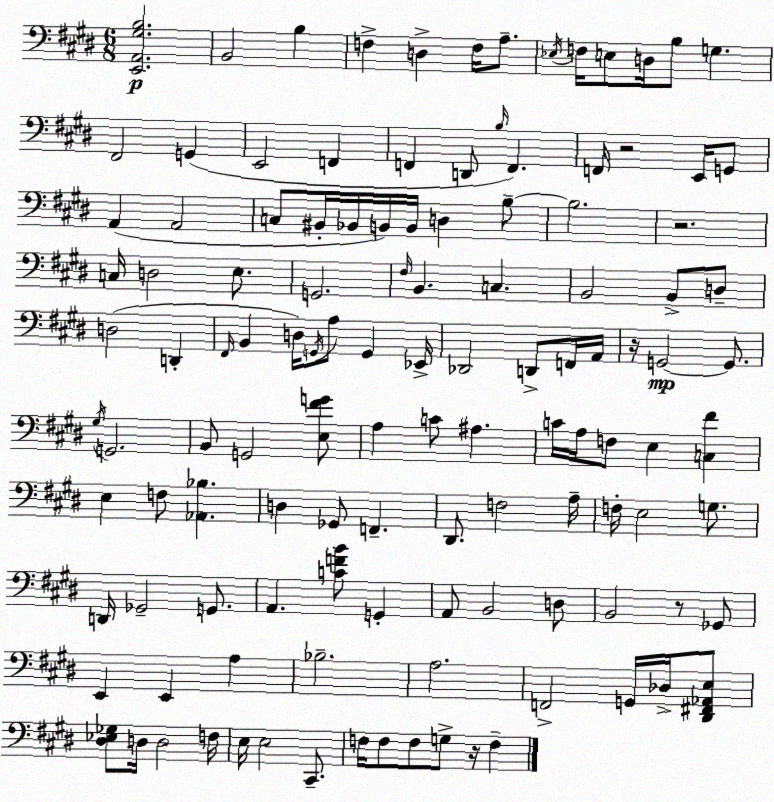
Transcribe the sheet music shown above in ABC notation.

X:1
T:
M:6/8
L:1/8
K:E clef=bass
!p![E,,A,,G,B,]6 | B,,4 B,2 | !accent!=F,2 !accent!=D,2 =F,/2 !tenuto!A,3/2 | {/_E,/2} =F,/2 =E, =D,/2 B, =G,3 |
F,,4 (=G,,2 | E,,4 =F,,2 | =F,,2 =D,, {B,/2} =F,,3) | =F,,/2 z4 E,,/2 =G,, |
(A,,2 A,,4 | =C, .^B,,/2 _B,,/2 =B,,/2) =B,,/2 =D,2 !tenuto!=B,- | B,6 | z6 |
=C,/2 =D,4 E,3/2 | =G,,6 | {F,/2} B,,3 =C,3 | B,,4 !accent!B,, !tenuto!=D, |
(=D,4 .=D,,2 | {F,,/2} B,,2 =D,/2) {/=G,,/2} A, =G,,2 !accent!_E,,/2 | _D,,4 !accent!=D,, =F,,/2 A,,/2 | z/2 !mp!=G,,4- =G,,3/2 |
{/G,/2} =G,,6 | B,, =G,,4 [E,F=G] | A,2 =C ^A,3 | =C/2 A,/2 =F, E,2 [=C,^F]2 |
E,2 =F, [_A,,_B,]3 | =D,2 _G,, !tenuto!=F,,3 | D,,3/2 =F,4 !tenuto!A,/2 | .=F,/2 E,4 =G,3/2 |
=D,,/2 !tenuto!_G,,4 =G,,3/2 | A,,3 [=C=FB] .=G,,2 | A,, B,,4 =D, | B,,4 z _G,, |
E,,2 E,,2 A,2 | !tenuto!_B,6 | A,6 | !accent!=F,,4 =G,,/2 !accent!_D,/2 [^D,,^F,,_A,,E,] |
[D,_E,_G,] =D,/2 =D,4 =F,/2 | E,/2 E,4 !tenuto!C,,3/2 | =F,/2 =F, =F, !accent!=G, z/2 !tenuto!=F,2 |]